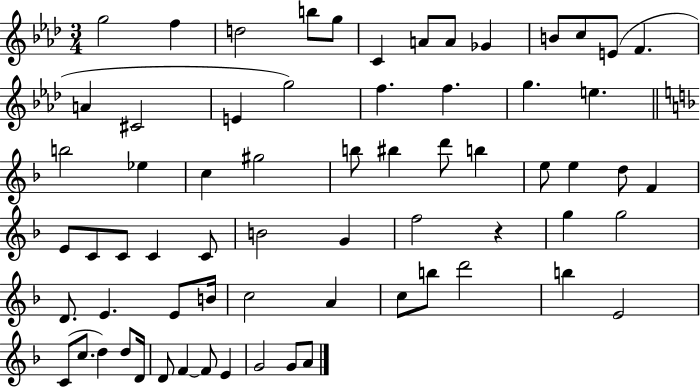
G5/h F5/q D5/h B5/e G5/e C4/q A4/e A4/e Gb4/q B4/e C5/e E4/e F4/q. A4/q C#4/h E4/q G5/h F5/q. F5/q. G5/q. E5/q. B5/h Eb5/q C5/q G#5/h B5/e B#5/q D6/e B5/q E5/e E5/q D5/e F4/q E4/e C4/e C4/e C4/q C4/e B4/h G4/q F5/h R/q G5/q G5/h D4/e. E4/q. E4/e B4/s C5/h A4/q C5/e B5/e D6/h B5/q E4/h C4/e C5/e. D5/q D5/e D4/s D4/e F4/q F4/e E4/q G4/h G4/e A4/e